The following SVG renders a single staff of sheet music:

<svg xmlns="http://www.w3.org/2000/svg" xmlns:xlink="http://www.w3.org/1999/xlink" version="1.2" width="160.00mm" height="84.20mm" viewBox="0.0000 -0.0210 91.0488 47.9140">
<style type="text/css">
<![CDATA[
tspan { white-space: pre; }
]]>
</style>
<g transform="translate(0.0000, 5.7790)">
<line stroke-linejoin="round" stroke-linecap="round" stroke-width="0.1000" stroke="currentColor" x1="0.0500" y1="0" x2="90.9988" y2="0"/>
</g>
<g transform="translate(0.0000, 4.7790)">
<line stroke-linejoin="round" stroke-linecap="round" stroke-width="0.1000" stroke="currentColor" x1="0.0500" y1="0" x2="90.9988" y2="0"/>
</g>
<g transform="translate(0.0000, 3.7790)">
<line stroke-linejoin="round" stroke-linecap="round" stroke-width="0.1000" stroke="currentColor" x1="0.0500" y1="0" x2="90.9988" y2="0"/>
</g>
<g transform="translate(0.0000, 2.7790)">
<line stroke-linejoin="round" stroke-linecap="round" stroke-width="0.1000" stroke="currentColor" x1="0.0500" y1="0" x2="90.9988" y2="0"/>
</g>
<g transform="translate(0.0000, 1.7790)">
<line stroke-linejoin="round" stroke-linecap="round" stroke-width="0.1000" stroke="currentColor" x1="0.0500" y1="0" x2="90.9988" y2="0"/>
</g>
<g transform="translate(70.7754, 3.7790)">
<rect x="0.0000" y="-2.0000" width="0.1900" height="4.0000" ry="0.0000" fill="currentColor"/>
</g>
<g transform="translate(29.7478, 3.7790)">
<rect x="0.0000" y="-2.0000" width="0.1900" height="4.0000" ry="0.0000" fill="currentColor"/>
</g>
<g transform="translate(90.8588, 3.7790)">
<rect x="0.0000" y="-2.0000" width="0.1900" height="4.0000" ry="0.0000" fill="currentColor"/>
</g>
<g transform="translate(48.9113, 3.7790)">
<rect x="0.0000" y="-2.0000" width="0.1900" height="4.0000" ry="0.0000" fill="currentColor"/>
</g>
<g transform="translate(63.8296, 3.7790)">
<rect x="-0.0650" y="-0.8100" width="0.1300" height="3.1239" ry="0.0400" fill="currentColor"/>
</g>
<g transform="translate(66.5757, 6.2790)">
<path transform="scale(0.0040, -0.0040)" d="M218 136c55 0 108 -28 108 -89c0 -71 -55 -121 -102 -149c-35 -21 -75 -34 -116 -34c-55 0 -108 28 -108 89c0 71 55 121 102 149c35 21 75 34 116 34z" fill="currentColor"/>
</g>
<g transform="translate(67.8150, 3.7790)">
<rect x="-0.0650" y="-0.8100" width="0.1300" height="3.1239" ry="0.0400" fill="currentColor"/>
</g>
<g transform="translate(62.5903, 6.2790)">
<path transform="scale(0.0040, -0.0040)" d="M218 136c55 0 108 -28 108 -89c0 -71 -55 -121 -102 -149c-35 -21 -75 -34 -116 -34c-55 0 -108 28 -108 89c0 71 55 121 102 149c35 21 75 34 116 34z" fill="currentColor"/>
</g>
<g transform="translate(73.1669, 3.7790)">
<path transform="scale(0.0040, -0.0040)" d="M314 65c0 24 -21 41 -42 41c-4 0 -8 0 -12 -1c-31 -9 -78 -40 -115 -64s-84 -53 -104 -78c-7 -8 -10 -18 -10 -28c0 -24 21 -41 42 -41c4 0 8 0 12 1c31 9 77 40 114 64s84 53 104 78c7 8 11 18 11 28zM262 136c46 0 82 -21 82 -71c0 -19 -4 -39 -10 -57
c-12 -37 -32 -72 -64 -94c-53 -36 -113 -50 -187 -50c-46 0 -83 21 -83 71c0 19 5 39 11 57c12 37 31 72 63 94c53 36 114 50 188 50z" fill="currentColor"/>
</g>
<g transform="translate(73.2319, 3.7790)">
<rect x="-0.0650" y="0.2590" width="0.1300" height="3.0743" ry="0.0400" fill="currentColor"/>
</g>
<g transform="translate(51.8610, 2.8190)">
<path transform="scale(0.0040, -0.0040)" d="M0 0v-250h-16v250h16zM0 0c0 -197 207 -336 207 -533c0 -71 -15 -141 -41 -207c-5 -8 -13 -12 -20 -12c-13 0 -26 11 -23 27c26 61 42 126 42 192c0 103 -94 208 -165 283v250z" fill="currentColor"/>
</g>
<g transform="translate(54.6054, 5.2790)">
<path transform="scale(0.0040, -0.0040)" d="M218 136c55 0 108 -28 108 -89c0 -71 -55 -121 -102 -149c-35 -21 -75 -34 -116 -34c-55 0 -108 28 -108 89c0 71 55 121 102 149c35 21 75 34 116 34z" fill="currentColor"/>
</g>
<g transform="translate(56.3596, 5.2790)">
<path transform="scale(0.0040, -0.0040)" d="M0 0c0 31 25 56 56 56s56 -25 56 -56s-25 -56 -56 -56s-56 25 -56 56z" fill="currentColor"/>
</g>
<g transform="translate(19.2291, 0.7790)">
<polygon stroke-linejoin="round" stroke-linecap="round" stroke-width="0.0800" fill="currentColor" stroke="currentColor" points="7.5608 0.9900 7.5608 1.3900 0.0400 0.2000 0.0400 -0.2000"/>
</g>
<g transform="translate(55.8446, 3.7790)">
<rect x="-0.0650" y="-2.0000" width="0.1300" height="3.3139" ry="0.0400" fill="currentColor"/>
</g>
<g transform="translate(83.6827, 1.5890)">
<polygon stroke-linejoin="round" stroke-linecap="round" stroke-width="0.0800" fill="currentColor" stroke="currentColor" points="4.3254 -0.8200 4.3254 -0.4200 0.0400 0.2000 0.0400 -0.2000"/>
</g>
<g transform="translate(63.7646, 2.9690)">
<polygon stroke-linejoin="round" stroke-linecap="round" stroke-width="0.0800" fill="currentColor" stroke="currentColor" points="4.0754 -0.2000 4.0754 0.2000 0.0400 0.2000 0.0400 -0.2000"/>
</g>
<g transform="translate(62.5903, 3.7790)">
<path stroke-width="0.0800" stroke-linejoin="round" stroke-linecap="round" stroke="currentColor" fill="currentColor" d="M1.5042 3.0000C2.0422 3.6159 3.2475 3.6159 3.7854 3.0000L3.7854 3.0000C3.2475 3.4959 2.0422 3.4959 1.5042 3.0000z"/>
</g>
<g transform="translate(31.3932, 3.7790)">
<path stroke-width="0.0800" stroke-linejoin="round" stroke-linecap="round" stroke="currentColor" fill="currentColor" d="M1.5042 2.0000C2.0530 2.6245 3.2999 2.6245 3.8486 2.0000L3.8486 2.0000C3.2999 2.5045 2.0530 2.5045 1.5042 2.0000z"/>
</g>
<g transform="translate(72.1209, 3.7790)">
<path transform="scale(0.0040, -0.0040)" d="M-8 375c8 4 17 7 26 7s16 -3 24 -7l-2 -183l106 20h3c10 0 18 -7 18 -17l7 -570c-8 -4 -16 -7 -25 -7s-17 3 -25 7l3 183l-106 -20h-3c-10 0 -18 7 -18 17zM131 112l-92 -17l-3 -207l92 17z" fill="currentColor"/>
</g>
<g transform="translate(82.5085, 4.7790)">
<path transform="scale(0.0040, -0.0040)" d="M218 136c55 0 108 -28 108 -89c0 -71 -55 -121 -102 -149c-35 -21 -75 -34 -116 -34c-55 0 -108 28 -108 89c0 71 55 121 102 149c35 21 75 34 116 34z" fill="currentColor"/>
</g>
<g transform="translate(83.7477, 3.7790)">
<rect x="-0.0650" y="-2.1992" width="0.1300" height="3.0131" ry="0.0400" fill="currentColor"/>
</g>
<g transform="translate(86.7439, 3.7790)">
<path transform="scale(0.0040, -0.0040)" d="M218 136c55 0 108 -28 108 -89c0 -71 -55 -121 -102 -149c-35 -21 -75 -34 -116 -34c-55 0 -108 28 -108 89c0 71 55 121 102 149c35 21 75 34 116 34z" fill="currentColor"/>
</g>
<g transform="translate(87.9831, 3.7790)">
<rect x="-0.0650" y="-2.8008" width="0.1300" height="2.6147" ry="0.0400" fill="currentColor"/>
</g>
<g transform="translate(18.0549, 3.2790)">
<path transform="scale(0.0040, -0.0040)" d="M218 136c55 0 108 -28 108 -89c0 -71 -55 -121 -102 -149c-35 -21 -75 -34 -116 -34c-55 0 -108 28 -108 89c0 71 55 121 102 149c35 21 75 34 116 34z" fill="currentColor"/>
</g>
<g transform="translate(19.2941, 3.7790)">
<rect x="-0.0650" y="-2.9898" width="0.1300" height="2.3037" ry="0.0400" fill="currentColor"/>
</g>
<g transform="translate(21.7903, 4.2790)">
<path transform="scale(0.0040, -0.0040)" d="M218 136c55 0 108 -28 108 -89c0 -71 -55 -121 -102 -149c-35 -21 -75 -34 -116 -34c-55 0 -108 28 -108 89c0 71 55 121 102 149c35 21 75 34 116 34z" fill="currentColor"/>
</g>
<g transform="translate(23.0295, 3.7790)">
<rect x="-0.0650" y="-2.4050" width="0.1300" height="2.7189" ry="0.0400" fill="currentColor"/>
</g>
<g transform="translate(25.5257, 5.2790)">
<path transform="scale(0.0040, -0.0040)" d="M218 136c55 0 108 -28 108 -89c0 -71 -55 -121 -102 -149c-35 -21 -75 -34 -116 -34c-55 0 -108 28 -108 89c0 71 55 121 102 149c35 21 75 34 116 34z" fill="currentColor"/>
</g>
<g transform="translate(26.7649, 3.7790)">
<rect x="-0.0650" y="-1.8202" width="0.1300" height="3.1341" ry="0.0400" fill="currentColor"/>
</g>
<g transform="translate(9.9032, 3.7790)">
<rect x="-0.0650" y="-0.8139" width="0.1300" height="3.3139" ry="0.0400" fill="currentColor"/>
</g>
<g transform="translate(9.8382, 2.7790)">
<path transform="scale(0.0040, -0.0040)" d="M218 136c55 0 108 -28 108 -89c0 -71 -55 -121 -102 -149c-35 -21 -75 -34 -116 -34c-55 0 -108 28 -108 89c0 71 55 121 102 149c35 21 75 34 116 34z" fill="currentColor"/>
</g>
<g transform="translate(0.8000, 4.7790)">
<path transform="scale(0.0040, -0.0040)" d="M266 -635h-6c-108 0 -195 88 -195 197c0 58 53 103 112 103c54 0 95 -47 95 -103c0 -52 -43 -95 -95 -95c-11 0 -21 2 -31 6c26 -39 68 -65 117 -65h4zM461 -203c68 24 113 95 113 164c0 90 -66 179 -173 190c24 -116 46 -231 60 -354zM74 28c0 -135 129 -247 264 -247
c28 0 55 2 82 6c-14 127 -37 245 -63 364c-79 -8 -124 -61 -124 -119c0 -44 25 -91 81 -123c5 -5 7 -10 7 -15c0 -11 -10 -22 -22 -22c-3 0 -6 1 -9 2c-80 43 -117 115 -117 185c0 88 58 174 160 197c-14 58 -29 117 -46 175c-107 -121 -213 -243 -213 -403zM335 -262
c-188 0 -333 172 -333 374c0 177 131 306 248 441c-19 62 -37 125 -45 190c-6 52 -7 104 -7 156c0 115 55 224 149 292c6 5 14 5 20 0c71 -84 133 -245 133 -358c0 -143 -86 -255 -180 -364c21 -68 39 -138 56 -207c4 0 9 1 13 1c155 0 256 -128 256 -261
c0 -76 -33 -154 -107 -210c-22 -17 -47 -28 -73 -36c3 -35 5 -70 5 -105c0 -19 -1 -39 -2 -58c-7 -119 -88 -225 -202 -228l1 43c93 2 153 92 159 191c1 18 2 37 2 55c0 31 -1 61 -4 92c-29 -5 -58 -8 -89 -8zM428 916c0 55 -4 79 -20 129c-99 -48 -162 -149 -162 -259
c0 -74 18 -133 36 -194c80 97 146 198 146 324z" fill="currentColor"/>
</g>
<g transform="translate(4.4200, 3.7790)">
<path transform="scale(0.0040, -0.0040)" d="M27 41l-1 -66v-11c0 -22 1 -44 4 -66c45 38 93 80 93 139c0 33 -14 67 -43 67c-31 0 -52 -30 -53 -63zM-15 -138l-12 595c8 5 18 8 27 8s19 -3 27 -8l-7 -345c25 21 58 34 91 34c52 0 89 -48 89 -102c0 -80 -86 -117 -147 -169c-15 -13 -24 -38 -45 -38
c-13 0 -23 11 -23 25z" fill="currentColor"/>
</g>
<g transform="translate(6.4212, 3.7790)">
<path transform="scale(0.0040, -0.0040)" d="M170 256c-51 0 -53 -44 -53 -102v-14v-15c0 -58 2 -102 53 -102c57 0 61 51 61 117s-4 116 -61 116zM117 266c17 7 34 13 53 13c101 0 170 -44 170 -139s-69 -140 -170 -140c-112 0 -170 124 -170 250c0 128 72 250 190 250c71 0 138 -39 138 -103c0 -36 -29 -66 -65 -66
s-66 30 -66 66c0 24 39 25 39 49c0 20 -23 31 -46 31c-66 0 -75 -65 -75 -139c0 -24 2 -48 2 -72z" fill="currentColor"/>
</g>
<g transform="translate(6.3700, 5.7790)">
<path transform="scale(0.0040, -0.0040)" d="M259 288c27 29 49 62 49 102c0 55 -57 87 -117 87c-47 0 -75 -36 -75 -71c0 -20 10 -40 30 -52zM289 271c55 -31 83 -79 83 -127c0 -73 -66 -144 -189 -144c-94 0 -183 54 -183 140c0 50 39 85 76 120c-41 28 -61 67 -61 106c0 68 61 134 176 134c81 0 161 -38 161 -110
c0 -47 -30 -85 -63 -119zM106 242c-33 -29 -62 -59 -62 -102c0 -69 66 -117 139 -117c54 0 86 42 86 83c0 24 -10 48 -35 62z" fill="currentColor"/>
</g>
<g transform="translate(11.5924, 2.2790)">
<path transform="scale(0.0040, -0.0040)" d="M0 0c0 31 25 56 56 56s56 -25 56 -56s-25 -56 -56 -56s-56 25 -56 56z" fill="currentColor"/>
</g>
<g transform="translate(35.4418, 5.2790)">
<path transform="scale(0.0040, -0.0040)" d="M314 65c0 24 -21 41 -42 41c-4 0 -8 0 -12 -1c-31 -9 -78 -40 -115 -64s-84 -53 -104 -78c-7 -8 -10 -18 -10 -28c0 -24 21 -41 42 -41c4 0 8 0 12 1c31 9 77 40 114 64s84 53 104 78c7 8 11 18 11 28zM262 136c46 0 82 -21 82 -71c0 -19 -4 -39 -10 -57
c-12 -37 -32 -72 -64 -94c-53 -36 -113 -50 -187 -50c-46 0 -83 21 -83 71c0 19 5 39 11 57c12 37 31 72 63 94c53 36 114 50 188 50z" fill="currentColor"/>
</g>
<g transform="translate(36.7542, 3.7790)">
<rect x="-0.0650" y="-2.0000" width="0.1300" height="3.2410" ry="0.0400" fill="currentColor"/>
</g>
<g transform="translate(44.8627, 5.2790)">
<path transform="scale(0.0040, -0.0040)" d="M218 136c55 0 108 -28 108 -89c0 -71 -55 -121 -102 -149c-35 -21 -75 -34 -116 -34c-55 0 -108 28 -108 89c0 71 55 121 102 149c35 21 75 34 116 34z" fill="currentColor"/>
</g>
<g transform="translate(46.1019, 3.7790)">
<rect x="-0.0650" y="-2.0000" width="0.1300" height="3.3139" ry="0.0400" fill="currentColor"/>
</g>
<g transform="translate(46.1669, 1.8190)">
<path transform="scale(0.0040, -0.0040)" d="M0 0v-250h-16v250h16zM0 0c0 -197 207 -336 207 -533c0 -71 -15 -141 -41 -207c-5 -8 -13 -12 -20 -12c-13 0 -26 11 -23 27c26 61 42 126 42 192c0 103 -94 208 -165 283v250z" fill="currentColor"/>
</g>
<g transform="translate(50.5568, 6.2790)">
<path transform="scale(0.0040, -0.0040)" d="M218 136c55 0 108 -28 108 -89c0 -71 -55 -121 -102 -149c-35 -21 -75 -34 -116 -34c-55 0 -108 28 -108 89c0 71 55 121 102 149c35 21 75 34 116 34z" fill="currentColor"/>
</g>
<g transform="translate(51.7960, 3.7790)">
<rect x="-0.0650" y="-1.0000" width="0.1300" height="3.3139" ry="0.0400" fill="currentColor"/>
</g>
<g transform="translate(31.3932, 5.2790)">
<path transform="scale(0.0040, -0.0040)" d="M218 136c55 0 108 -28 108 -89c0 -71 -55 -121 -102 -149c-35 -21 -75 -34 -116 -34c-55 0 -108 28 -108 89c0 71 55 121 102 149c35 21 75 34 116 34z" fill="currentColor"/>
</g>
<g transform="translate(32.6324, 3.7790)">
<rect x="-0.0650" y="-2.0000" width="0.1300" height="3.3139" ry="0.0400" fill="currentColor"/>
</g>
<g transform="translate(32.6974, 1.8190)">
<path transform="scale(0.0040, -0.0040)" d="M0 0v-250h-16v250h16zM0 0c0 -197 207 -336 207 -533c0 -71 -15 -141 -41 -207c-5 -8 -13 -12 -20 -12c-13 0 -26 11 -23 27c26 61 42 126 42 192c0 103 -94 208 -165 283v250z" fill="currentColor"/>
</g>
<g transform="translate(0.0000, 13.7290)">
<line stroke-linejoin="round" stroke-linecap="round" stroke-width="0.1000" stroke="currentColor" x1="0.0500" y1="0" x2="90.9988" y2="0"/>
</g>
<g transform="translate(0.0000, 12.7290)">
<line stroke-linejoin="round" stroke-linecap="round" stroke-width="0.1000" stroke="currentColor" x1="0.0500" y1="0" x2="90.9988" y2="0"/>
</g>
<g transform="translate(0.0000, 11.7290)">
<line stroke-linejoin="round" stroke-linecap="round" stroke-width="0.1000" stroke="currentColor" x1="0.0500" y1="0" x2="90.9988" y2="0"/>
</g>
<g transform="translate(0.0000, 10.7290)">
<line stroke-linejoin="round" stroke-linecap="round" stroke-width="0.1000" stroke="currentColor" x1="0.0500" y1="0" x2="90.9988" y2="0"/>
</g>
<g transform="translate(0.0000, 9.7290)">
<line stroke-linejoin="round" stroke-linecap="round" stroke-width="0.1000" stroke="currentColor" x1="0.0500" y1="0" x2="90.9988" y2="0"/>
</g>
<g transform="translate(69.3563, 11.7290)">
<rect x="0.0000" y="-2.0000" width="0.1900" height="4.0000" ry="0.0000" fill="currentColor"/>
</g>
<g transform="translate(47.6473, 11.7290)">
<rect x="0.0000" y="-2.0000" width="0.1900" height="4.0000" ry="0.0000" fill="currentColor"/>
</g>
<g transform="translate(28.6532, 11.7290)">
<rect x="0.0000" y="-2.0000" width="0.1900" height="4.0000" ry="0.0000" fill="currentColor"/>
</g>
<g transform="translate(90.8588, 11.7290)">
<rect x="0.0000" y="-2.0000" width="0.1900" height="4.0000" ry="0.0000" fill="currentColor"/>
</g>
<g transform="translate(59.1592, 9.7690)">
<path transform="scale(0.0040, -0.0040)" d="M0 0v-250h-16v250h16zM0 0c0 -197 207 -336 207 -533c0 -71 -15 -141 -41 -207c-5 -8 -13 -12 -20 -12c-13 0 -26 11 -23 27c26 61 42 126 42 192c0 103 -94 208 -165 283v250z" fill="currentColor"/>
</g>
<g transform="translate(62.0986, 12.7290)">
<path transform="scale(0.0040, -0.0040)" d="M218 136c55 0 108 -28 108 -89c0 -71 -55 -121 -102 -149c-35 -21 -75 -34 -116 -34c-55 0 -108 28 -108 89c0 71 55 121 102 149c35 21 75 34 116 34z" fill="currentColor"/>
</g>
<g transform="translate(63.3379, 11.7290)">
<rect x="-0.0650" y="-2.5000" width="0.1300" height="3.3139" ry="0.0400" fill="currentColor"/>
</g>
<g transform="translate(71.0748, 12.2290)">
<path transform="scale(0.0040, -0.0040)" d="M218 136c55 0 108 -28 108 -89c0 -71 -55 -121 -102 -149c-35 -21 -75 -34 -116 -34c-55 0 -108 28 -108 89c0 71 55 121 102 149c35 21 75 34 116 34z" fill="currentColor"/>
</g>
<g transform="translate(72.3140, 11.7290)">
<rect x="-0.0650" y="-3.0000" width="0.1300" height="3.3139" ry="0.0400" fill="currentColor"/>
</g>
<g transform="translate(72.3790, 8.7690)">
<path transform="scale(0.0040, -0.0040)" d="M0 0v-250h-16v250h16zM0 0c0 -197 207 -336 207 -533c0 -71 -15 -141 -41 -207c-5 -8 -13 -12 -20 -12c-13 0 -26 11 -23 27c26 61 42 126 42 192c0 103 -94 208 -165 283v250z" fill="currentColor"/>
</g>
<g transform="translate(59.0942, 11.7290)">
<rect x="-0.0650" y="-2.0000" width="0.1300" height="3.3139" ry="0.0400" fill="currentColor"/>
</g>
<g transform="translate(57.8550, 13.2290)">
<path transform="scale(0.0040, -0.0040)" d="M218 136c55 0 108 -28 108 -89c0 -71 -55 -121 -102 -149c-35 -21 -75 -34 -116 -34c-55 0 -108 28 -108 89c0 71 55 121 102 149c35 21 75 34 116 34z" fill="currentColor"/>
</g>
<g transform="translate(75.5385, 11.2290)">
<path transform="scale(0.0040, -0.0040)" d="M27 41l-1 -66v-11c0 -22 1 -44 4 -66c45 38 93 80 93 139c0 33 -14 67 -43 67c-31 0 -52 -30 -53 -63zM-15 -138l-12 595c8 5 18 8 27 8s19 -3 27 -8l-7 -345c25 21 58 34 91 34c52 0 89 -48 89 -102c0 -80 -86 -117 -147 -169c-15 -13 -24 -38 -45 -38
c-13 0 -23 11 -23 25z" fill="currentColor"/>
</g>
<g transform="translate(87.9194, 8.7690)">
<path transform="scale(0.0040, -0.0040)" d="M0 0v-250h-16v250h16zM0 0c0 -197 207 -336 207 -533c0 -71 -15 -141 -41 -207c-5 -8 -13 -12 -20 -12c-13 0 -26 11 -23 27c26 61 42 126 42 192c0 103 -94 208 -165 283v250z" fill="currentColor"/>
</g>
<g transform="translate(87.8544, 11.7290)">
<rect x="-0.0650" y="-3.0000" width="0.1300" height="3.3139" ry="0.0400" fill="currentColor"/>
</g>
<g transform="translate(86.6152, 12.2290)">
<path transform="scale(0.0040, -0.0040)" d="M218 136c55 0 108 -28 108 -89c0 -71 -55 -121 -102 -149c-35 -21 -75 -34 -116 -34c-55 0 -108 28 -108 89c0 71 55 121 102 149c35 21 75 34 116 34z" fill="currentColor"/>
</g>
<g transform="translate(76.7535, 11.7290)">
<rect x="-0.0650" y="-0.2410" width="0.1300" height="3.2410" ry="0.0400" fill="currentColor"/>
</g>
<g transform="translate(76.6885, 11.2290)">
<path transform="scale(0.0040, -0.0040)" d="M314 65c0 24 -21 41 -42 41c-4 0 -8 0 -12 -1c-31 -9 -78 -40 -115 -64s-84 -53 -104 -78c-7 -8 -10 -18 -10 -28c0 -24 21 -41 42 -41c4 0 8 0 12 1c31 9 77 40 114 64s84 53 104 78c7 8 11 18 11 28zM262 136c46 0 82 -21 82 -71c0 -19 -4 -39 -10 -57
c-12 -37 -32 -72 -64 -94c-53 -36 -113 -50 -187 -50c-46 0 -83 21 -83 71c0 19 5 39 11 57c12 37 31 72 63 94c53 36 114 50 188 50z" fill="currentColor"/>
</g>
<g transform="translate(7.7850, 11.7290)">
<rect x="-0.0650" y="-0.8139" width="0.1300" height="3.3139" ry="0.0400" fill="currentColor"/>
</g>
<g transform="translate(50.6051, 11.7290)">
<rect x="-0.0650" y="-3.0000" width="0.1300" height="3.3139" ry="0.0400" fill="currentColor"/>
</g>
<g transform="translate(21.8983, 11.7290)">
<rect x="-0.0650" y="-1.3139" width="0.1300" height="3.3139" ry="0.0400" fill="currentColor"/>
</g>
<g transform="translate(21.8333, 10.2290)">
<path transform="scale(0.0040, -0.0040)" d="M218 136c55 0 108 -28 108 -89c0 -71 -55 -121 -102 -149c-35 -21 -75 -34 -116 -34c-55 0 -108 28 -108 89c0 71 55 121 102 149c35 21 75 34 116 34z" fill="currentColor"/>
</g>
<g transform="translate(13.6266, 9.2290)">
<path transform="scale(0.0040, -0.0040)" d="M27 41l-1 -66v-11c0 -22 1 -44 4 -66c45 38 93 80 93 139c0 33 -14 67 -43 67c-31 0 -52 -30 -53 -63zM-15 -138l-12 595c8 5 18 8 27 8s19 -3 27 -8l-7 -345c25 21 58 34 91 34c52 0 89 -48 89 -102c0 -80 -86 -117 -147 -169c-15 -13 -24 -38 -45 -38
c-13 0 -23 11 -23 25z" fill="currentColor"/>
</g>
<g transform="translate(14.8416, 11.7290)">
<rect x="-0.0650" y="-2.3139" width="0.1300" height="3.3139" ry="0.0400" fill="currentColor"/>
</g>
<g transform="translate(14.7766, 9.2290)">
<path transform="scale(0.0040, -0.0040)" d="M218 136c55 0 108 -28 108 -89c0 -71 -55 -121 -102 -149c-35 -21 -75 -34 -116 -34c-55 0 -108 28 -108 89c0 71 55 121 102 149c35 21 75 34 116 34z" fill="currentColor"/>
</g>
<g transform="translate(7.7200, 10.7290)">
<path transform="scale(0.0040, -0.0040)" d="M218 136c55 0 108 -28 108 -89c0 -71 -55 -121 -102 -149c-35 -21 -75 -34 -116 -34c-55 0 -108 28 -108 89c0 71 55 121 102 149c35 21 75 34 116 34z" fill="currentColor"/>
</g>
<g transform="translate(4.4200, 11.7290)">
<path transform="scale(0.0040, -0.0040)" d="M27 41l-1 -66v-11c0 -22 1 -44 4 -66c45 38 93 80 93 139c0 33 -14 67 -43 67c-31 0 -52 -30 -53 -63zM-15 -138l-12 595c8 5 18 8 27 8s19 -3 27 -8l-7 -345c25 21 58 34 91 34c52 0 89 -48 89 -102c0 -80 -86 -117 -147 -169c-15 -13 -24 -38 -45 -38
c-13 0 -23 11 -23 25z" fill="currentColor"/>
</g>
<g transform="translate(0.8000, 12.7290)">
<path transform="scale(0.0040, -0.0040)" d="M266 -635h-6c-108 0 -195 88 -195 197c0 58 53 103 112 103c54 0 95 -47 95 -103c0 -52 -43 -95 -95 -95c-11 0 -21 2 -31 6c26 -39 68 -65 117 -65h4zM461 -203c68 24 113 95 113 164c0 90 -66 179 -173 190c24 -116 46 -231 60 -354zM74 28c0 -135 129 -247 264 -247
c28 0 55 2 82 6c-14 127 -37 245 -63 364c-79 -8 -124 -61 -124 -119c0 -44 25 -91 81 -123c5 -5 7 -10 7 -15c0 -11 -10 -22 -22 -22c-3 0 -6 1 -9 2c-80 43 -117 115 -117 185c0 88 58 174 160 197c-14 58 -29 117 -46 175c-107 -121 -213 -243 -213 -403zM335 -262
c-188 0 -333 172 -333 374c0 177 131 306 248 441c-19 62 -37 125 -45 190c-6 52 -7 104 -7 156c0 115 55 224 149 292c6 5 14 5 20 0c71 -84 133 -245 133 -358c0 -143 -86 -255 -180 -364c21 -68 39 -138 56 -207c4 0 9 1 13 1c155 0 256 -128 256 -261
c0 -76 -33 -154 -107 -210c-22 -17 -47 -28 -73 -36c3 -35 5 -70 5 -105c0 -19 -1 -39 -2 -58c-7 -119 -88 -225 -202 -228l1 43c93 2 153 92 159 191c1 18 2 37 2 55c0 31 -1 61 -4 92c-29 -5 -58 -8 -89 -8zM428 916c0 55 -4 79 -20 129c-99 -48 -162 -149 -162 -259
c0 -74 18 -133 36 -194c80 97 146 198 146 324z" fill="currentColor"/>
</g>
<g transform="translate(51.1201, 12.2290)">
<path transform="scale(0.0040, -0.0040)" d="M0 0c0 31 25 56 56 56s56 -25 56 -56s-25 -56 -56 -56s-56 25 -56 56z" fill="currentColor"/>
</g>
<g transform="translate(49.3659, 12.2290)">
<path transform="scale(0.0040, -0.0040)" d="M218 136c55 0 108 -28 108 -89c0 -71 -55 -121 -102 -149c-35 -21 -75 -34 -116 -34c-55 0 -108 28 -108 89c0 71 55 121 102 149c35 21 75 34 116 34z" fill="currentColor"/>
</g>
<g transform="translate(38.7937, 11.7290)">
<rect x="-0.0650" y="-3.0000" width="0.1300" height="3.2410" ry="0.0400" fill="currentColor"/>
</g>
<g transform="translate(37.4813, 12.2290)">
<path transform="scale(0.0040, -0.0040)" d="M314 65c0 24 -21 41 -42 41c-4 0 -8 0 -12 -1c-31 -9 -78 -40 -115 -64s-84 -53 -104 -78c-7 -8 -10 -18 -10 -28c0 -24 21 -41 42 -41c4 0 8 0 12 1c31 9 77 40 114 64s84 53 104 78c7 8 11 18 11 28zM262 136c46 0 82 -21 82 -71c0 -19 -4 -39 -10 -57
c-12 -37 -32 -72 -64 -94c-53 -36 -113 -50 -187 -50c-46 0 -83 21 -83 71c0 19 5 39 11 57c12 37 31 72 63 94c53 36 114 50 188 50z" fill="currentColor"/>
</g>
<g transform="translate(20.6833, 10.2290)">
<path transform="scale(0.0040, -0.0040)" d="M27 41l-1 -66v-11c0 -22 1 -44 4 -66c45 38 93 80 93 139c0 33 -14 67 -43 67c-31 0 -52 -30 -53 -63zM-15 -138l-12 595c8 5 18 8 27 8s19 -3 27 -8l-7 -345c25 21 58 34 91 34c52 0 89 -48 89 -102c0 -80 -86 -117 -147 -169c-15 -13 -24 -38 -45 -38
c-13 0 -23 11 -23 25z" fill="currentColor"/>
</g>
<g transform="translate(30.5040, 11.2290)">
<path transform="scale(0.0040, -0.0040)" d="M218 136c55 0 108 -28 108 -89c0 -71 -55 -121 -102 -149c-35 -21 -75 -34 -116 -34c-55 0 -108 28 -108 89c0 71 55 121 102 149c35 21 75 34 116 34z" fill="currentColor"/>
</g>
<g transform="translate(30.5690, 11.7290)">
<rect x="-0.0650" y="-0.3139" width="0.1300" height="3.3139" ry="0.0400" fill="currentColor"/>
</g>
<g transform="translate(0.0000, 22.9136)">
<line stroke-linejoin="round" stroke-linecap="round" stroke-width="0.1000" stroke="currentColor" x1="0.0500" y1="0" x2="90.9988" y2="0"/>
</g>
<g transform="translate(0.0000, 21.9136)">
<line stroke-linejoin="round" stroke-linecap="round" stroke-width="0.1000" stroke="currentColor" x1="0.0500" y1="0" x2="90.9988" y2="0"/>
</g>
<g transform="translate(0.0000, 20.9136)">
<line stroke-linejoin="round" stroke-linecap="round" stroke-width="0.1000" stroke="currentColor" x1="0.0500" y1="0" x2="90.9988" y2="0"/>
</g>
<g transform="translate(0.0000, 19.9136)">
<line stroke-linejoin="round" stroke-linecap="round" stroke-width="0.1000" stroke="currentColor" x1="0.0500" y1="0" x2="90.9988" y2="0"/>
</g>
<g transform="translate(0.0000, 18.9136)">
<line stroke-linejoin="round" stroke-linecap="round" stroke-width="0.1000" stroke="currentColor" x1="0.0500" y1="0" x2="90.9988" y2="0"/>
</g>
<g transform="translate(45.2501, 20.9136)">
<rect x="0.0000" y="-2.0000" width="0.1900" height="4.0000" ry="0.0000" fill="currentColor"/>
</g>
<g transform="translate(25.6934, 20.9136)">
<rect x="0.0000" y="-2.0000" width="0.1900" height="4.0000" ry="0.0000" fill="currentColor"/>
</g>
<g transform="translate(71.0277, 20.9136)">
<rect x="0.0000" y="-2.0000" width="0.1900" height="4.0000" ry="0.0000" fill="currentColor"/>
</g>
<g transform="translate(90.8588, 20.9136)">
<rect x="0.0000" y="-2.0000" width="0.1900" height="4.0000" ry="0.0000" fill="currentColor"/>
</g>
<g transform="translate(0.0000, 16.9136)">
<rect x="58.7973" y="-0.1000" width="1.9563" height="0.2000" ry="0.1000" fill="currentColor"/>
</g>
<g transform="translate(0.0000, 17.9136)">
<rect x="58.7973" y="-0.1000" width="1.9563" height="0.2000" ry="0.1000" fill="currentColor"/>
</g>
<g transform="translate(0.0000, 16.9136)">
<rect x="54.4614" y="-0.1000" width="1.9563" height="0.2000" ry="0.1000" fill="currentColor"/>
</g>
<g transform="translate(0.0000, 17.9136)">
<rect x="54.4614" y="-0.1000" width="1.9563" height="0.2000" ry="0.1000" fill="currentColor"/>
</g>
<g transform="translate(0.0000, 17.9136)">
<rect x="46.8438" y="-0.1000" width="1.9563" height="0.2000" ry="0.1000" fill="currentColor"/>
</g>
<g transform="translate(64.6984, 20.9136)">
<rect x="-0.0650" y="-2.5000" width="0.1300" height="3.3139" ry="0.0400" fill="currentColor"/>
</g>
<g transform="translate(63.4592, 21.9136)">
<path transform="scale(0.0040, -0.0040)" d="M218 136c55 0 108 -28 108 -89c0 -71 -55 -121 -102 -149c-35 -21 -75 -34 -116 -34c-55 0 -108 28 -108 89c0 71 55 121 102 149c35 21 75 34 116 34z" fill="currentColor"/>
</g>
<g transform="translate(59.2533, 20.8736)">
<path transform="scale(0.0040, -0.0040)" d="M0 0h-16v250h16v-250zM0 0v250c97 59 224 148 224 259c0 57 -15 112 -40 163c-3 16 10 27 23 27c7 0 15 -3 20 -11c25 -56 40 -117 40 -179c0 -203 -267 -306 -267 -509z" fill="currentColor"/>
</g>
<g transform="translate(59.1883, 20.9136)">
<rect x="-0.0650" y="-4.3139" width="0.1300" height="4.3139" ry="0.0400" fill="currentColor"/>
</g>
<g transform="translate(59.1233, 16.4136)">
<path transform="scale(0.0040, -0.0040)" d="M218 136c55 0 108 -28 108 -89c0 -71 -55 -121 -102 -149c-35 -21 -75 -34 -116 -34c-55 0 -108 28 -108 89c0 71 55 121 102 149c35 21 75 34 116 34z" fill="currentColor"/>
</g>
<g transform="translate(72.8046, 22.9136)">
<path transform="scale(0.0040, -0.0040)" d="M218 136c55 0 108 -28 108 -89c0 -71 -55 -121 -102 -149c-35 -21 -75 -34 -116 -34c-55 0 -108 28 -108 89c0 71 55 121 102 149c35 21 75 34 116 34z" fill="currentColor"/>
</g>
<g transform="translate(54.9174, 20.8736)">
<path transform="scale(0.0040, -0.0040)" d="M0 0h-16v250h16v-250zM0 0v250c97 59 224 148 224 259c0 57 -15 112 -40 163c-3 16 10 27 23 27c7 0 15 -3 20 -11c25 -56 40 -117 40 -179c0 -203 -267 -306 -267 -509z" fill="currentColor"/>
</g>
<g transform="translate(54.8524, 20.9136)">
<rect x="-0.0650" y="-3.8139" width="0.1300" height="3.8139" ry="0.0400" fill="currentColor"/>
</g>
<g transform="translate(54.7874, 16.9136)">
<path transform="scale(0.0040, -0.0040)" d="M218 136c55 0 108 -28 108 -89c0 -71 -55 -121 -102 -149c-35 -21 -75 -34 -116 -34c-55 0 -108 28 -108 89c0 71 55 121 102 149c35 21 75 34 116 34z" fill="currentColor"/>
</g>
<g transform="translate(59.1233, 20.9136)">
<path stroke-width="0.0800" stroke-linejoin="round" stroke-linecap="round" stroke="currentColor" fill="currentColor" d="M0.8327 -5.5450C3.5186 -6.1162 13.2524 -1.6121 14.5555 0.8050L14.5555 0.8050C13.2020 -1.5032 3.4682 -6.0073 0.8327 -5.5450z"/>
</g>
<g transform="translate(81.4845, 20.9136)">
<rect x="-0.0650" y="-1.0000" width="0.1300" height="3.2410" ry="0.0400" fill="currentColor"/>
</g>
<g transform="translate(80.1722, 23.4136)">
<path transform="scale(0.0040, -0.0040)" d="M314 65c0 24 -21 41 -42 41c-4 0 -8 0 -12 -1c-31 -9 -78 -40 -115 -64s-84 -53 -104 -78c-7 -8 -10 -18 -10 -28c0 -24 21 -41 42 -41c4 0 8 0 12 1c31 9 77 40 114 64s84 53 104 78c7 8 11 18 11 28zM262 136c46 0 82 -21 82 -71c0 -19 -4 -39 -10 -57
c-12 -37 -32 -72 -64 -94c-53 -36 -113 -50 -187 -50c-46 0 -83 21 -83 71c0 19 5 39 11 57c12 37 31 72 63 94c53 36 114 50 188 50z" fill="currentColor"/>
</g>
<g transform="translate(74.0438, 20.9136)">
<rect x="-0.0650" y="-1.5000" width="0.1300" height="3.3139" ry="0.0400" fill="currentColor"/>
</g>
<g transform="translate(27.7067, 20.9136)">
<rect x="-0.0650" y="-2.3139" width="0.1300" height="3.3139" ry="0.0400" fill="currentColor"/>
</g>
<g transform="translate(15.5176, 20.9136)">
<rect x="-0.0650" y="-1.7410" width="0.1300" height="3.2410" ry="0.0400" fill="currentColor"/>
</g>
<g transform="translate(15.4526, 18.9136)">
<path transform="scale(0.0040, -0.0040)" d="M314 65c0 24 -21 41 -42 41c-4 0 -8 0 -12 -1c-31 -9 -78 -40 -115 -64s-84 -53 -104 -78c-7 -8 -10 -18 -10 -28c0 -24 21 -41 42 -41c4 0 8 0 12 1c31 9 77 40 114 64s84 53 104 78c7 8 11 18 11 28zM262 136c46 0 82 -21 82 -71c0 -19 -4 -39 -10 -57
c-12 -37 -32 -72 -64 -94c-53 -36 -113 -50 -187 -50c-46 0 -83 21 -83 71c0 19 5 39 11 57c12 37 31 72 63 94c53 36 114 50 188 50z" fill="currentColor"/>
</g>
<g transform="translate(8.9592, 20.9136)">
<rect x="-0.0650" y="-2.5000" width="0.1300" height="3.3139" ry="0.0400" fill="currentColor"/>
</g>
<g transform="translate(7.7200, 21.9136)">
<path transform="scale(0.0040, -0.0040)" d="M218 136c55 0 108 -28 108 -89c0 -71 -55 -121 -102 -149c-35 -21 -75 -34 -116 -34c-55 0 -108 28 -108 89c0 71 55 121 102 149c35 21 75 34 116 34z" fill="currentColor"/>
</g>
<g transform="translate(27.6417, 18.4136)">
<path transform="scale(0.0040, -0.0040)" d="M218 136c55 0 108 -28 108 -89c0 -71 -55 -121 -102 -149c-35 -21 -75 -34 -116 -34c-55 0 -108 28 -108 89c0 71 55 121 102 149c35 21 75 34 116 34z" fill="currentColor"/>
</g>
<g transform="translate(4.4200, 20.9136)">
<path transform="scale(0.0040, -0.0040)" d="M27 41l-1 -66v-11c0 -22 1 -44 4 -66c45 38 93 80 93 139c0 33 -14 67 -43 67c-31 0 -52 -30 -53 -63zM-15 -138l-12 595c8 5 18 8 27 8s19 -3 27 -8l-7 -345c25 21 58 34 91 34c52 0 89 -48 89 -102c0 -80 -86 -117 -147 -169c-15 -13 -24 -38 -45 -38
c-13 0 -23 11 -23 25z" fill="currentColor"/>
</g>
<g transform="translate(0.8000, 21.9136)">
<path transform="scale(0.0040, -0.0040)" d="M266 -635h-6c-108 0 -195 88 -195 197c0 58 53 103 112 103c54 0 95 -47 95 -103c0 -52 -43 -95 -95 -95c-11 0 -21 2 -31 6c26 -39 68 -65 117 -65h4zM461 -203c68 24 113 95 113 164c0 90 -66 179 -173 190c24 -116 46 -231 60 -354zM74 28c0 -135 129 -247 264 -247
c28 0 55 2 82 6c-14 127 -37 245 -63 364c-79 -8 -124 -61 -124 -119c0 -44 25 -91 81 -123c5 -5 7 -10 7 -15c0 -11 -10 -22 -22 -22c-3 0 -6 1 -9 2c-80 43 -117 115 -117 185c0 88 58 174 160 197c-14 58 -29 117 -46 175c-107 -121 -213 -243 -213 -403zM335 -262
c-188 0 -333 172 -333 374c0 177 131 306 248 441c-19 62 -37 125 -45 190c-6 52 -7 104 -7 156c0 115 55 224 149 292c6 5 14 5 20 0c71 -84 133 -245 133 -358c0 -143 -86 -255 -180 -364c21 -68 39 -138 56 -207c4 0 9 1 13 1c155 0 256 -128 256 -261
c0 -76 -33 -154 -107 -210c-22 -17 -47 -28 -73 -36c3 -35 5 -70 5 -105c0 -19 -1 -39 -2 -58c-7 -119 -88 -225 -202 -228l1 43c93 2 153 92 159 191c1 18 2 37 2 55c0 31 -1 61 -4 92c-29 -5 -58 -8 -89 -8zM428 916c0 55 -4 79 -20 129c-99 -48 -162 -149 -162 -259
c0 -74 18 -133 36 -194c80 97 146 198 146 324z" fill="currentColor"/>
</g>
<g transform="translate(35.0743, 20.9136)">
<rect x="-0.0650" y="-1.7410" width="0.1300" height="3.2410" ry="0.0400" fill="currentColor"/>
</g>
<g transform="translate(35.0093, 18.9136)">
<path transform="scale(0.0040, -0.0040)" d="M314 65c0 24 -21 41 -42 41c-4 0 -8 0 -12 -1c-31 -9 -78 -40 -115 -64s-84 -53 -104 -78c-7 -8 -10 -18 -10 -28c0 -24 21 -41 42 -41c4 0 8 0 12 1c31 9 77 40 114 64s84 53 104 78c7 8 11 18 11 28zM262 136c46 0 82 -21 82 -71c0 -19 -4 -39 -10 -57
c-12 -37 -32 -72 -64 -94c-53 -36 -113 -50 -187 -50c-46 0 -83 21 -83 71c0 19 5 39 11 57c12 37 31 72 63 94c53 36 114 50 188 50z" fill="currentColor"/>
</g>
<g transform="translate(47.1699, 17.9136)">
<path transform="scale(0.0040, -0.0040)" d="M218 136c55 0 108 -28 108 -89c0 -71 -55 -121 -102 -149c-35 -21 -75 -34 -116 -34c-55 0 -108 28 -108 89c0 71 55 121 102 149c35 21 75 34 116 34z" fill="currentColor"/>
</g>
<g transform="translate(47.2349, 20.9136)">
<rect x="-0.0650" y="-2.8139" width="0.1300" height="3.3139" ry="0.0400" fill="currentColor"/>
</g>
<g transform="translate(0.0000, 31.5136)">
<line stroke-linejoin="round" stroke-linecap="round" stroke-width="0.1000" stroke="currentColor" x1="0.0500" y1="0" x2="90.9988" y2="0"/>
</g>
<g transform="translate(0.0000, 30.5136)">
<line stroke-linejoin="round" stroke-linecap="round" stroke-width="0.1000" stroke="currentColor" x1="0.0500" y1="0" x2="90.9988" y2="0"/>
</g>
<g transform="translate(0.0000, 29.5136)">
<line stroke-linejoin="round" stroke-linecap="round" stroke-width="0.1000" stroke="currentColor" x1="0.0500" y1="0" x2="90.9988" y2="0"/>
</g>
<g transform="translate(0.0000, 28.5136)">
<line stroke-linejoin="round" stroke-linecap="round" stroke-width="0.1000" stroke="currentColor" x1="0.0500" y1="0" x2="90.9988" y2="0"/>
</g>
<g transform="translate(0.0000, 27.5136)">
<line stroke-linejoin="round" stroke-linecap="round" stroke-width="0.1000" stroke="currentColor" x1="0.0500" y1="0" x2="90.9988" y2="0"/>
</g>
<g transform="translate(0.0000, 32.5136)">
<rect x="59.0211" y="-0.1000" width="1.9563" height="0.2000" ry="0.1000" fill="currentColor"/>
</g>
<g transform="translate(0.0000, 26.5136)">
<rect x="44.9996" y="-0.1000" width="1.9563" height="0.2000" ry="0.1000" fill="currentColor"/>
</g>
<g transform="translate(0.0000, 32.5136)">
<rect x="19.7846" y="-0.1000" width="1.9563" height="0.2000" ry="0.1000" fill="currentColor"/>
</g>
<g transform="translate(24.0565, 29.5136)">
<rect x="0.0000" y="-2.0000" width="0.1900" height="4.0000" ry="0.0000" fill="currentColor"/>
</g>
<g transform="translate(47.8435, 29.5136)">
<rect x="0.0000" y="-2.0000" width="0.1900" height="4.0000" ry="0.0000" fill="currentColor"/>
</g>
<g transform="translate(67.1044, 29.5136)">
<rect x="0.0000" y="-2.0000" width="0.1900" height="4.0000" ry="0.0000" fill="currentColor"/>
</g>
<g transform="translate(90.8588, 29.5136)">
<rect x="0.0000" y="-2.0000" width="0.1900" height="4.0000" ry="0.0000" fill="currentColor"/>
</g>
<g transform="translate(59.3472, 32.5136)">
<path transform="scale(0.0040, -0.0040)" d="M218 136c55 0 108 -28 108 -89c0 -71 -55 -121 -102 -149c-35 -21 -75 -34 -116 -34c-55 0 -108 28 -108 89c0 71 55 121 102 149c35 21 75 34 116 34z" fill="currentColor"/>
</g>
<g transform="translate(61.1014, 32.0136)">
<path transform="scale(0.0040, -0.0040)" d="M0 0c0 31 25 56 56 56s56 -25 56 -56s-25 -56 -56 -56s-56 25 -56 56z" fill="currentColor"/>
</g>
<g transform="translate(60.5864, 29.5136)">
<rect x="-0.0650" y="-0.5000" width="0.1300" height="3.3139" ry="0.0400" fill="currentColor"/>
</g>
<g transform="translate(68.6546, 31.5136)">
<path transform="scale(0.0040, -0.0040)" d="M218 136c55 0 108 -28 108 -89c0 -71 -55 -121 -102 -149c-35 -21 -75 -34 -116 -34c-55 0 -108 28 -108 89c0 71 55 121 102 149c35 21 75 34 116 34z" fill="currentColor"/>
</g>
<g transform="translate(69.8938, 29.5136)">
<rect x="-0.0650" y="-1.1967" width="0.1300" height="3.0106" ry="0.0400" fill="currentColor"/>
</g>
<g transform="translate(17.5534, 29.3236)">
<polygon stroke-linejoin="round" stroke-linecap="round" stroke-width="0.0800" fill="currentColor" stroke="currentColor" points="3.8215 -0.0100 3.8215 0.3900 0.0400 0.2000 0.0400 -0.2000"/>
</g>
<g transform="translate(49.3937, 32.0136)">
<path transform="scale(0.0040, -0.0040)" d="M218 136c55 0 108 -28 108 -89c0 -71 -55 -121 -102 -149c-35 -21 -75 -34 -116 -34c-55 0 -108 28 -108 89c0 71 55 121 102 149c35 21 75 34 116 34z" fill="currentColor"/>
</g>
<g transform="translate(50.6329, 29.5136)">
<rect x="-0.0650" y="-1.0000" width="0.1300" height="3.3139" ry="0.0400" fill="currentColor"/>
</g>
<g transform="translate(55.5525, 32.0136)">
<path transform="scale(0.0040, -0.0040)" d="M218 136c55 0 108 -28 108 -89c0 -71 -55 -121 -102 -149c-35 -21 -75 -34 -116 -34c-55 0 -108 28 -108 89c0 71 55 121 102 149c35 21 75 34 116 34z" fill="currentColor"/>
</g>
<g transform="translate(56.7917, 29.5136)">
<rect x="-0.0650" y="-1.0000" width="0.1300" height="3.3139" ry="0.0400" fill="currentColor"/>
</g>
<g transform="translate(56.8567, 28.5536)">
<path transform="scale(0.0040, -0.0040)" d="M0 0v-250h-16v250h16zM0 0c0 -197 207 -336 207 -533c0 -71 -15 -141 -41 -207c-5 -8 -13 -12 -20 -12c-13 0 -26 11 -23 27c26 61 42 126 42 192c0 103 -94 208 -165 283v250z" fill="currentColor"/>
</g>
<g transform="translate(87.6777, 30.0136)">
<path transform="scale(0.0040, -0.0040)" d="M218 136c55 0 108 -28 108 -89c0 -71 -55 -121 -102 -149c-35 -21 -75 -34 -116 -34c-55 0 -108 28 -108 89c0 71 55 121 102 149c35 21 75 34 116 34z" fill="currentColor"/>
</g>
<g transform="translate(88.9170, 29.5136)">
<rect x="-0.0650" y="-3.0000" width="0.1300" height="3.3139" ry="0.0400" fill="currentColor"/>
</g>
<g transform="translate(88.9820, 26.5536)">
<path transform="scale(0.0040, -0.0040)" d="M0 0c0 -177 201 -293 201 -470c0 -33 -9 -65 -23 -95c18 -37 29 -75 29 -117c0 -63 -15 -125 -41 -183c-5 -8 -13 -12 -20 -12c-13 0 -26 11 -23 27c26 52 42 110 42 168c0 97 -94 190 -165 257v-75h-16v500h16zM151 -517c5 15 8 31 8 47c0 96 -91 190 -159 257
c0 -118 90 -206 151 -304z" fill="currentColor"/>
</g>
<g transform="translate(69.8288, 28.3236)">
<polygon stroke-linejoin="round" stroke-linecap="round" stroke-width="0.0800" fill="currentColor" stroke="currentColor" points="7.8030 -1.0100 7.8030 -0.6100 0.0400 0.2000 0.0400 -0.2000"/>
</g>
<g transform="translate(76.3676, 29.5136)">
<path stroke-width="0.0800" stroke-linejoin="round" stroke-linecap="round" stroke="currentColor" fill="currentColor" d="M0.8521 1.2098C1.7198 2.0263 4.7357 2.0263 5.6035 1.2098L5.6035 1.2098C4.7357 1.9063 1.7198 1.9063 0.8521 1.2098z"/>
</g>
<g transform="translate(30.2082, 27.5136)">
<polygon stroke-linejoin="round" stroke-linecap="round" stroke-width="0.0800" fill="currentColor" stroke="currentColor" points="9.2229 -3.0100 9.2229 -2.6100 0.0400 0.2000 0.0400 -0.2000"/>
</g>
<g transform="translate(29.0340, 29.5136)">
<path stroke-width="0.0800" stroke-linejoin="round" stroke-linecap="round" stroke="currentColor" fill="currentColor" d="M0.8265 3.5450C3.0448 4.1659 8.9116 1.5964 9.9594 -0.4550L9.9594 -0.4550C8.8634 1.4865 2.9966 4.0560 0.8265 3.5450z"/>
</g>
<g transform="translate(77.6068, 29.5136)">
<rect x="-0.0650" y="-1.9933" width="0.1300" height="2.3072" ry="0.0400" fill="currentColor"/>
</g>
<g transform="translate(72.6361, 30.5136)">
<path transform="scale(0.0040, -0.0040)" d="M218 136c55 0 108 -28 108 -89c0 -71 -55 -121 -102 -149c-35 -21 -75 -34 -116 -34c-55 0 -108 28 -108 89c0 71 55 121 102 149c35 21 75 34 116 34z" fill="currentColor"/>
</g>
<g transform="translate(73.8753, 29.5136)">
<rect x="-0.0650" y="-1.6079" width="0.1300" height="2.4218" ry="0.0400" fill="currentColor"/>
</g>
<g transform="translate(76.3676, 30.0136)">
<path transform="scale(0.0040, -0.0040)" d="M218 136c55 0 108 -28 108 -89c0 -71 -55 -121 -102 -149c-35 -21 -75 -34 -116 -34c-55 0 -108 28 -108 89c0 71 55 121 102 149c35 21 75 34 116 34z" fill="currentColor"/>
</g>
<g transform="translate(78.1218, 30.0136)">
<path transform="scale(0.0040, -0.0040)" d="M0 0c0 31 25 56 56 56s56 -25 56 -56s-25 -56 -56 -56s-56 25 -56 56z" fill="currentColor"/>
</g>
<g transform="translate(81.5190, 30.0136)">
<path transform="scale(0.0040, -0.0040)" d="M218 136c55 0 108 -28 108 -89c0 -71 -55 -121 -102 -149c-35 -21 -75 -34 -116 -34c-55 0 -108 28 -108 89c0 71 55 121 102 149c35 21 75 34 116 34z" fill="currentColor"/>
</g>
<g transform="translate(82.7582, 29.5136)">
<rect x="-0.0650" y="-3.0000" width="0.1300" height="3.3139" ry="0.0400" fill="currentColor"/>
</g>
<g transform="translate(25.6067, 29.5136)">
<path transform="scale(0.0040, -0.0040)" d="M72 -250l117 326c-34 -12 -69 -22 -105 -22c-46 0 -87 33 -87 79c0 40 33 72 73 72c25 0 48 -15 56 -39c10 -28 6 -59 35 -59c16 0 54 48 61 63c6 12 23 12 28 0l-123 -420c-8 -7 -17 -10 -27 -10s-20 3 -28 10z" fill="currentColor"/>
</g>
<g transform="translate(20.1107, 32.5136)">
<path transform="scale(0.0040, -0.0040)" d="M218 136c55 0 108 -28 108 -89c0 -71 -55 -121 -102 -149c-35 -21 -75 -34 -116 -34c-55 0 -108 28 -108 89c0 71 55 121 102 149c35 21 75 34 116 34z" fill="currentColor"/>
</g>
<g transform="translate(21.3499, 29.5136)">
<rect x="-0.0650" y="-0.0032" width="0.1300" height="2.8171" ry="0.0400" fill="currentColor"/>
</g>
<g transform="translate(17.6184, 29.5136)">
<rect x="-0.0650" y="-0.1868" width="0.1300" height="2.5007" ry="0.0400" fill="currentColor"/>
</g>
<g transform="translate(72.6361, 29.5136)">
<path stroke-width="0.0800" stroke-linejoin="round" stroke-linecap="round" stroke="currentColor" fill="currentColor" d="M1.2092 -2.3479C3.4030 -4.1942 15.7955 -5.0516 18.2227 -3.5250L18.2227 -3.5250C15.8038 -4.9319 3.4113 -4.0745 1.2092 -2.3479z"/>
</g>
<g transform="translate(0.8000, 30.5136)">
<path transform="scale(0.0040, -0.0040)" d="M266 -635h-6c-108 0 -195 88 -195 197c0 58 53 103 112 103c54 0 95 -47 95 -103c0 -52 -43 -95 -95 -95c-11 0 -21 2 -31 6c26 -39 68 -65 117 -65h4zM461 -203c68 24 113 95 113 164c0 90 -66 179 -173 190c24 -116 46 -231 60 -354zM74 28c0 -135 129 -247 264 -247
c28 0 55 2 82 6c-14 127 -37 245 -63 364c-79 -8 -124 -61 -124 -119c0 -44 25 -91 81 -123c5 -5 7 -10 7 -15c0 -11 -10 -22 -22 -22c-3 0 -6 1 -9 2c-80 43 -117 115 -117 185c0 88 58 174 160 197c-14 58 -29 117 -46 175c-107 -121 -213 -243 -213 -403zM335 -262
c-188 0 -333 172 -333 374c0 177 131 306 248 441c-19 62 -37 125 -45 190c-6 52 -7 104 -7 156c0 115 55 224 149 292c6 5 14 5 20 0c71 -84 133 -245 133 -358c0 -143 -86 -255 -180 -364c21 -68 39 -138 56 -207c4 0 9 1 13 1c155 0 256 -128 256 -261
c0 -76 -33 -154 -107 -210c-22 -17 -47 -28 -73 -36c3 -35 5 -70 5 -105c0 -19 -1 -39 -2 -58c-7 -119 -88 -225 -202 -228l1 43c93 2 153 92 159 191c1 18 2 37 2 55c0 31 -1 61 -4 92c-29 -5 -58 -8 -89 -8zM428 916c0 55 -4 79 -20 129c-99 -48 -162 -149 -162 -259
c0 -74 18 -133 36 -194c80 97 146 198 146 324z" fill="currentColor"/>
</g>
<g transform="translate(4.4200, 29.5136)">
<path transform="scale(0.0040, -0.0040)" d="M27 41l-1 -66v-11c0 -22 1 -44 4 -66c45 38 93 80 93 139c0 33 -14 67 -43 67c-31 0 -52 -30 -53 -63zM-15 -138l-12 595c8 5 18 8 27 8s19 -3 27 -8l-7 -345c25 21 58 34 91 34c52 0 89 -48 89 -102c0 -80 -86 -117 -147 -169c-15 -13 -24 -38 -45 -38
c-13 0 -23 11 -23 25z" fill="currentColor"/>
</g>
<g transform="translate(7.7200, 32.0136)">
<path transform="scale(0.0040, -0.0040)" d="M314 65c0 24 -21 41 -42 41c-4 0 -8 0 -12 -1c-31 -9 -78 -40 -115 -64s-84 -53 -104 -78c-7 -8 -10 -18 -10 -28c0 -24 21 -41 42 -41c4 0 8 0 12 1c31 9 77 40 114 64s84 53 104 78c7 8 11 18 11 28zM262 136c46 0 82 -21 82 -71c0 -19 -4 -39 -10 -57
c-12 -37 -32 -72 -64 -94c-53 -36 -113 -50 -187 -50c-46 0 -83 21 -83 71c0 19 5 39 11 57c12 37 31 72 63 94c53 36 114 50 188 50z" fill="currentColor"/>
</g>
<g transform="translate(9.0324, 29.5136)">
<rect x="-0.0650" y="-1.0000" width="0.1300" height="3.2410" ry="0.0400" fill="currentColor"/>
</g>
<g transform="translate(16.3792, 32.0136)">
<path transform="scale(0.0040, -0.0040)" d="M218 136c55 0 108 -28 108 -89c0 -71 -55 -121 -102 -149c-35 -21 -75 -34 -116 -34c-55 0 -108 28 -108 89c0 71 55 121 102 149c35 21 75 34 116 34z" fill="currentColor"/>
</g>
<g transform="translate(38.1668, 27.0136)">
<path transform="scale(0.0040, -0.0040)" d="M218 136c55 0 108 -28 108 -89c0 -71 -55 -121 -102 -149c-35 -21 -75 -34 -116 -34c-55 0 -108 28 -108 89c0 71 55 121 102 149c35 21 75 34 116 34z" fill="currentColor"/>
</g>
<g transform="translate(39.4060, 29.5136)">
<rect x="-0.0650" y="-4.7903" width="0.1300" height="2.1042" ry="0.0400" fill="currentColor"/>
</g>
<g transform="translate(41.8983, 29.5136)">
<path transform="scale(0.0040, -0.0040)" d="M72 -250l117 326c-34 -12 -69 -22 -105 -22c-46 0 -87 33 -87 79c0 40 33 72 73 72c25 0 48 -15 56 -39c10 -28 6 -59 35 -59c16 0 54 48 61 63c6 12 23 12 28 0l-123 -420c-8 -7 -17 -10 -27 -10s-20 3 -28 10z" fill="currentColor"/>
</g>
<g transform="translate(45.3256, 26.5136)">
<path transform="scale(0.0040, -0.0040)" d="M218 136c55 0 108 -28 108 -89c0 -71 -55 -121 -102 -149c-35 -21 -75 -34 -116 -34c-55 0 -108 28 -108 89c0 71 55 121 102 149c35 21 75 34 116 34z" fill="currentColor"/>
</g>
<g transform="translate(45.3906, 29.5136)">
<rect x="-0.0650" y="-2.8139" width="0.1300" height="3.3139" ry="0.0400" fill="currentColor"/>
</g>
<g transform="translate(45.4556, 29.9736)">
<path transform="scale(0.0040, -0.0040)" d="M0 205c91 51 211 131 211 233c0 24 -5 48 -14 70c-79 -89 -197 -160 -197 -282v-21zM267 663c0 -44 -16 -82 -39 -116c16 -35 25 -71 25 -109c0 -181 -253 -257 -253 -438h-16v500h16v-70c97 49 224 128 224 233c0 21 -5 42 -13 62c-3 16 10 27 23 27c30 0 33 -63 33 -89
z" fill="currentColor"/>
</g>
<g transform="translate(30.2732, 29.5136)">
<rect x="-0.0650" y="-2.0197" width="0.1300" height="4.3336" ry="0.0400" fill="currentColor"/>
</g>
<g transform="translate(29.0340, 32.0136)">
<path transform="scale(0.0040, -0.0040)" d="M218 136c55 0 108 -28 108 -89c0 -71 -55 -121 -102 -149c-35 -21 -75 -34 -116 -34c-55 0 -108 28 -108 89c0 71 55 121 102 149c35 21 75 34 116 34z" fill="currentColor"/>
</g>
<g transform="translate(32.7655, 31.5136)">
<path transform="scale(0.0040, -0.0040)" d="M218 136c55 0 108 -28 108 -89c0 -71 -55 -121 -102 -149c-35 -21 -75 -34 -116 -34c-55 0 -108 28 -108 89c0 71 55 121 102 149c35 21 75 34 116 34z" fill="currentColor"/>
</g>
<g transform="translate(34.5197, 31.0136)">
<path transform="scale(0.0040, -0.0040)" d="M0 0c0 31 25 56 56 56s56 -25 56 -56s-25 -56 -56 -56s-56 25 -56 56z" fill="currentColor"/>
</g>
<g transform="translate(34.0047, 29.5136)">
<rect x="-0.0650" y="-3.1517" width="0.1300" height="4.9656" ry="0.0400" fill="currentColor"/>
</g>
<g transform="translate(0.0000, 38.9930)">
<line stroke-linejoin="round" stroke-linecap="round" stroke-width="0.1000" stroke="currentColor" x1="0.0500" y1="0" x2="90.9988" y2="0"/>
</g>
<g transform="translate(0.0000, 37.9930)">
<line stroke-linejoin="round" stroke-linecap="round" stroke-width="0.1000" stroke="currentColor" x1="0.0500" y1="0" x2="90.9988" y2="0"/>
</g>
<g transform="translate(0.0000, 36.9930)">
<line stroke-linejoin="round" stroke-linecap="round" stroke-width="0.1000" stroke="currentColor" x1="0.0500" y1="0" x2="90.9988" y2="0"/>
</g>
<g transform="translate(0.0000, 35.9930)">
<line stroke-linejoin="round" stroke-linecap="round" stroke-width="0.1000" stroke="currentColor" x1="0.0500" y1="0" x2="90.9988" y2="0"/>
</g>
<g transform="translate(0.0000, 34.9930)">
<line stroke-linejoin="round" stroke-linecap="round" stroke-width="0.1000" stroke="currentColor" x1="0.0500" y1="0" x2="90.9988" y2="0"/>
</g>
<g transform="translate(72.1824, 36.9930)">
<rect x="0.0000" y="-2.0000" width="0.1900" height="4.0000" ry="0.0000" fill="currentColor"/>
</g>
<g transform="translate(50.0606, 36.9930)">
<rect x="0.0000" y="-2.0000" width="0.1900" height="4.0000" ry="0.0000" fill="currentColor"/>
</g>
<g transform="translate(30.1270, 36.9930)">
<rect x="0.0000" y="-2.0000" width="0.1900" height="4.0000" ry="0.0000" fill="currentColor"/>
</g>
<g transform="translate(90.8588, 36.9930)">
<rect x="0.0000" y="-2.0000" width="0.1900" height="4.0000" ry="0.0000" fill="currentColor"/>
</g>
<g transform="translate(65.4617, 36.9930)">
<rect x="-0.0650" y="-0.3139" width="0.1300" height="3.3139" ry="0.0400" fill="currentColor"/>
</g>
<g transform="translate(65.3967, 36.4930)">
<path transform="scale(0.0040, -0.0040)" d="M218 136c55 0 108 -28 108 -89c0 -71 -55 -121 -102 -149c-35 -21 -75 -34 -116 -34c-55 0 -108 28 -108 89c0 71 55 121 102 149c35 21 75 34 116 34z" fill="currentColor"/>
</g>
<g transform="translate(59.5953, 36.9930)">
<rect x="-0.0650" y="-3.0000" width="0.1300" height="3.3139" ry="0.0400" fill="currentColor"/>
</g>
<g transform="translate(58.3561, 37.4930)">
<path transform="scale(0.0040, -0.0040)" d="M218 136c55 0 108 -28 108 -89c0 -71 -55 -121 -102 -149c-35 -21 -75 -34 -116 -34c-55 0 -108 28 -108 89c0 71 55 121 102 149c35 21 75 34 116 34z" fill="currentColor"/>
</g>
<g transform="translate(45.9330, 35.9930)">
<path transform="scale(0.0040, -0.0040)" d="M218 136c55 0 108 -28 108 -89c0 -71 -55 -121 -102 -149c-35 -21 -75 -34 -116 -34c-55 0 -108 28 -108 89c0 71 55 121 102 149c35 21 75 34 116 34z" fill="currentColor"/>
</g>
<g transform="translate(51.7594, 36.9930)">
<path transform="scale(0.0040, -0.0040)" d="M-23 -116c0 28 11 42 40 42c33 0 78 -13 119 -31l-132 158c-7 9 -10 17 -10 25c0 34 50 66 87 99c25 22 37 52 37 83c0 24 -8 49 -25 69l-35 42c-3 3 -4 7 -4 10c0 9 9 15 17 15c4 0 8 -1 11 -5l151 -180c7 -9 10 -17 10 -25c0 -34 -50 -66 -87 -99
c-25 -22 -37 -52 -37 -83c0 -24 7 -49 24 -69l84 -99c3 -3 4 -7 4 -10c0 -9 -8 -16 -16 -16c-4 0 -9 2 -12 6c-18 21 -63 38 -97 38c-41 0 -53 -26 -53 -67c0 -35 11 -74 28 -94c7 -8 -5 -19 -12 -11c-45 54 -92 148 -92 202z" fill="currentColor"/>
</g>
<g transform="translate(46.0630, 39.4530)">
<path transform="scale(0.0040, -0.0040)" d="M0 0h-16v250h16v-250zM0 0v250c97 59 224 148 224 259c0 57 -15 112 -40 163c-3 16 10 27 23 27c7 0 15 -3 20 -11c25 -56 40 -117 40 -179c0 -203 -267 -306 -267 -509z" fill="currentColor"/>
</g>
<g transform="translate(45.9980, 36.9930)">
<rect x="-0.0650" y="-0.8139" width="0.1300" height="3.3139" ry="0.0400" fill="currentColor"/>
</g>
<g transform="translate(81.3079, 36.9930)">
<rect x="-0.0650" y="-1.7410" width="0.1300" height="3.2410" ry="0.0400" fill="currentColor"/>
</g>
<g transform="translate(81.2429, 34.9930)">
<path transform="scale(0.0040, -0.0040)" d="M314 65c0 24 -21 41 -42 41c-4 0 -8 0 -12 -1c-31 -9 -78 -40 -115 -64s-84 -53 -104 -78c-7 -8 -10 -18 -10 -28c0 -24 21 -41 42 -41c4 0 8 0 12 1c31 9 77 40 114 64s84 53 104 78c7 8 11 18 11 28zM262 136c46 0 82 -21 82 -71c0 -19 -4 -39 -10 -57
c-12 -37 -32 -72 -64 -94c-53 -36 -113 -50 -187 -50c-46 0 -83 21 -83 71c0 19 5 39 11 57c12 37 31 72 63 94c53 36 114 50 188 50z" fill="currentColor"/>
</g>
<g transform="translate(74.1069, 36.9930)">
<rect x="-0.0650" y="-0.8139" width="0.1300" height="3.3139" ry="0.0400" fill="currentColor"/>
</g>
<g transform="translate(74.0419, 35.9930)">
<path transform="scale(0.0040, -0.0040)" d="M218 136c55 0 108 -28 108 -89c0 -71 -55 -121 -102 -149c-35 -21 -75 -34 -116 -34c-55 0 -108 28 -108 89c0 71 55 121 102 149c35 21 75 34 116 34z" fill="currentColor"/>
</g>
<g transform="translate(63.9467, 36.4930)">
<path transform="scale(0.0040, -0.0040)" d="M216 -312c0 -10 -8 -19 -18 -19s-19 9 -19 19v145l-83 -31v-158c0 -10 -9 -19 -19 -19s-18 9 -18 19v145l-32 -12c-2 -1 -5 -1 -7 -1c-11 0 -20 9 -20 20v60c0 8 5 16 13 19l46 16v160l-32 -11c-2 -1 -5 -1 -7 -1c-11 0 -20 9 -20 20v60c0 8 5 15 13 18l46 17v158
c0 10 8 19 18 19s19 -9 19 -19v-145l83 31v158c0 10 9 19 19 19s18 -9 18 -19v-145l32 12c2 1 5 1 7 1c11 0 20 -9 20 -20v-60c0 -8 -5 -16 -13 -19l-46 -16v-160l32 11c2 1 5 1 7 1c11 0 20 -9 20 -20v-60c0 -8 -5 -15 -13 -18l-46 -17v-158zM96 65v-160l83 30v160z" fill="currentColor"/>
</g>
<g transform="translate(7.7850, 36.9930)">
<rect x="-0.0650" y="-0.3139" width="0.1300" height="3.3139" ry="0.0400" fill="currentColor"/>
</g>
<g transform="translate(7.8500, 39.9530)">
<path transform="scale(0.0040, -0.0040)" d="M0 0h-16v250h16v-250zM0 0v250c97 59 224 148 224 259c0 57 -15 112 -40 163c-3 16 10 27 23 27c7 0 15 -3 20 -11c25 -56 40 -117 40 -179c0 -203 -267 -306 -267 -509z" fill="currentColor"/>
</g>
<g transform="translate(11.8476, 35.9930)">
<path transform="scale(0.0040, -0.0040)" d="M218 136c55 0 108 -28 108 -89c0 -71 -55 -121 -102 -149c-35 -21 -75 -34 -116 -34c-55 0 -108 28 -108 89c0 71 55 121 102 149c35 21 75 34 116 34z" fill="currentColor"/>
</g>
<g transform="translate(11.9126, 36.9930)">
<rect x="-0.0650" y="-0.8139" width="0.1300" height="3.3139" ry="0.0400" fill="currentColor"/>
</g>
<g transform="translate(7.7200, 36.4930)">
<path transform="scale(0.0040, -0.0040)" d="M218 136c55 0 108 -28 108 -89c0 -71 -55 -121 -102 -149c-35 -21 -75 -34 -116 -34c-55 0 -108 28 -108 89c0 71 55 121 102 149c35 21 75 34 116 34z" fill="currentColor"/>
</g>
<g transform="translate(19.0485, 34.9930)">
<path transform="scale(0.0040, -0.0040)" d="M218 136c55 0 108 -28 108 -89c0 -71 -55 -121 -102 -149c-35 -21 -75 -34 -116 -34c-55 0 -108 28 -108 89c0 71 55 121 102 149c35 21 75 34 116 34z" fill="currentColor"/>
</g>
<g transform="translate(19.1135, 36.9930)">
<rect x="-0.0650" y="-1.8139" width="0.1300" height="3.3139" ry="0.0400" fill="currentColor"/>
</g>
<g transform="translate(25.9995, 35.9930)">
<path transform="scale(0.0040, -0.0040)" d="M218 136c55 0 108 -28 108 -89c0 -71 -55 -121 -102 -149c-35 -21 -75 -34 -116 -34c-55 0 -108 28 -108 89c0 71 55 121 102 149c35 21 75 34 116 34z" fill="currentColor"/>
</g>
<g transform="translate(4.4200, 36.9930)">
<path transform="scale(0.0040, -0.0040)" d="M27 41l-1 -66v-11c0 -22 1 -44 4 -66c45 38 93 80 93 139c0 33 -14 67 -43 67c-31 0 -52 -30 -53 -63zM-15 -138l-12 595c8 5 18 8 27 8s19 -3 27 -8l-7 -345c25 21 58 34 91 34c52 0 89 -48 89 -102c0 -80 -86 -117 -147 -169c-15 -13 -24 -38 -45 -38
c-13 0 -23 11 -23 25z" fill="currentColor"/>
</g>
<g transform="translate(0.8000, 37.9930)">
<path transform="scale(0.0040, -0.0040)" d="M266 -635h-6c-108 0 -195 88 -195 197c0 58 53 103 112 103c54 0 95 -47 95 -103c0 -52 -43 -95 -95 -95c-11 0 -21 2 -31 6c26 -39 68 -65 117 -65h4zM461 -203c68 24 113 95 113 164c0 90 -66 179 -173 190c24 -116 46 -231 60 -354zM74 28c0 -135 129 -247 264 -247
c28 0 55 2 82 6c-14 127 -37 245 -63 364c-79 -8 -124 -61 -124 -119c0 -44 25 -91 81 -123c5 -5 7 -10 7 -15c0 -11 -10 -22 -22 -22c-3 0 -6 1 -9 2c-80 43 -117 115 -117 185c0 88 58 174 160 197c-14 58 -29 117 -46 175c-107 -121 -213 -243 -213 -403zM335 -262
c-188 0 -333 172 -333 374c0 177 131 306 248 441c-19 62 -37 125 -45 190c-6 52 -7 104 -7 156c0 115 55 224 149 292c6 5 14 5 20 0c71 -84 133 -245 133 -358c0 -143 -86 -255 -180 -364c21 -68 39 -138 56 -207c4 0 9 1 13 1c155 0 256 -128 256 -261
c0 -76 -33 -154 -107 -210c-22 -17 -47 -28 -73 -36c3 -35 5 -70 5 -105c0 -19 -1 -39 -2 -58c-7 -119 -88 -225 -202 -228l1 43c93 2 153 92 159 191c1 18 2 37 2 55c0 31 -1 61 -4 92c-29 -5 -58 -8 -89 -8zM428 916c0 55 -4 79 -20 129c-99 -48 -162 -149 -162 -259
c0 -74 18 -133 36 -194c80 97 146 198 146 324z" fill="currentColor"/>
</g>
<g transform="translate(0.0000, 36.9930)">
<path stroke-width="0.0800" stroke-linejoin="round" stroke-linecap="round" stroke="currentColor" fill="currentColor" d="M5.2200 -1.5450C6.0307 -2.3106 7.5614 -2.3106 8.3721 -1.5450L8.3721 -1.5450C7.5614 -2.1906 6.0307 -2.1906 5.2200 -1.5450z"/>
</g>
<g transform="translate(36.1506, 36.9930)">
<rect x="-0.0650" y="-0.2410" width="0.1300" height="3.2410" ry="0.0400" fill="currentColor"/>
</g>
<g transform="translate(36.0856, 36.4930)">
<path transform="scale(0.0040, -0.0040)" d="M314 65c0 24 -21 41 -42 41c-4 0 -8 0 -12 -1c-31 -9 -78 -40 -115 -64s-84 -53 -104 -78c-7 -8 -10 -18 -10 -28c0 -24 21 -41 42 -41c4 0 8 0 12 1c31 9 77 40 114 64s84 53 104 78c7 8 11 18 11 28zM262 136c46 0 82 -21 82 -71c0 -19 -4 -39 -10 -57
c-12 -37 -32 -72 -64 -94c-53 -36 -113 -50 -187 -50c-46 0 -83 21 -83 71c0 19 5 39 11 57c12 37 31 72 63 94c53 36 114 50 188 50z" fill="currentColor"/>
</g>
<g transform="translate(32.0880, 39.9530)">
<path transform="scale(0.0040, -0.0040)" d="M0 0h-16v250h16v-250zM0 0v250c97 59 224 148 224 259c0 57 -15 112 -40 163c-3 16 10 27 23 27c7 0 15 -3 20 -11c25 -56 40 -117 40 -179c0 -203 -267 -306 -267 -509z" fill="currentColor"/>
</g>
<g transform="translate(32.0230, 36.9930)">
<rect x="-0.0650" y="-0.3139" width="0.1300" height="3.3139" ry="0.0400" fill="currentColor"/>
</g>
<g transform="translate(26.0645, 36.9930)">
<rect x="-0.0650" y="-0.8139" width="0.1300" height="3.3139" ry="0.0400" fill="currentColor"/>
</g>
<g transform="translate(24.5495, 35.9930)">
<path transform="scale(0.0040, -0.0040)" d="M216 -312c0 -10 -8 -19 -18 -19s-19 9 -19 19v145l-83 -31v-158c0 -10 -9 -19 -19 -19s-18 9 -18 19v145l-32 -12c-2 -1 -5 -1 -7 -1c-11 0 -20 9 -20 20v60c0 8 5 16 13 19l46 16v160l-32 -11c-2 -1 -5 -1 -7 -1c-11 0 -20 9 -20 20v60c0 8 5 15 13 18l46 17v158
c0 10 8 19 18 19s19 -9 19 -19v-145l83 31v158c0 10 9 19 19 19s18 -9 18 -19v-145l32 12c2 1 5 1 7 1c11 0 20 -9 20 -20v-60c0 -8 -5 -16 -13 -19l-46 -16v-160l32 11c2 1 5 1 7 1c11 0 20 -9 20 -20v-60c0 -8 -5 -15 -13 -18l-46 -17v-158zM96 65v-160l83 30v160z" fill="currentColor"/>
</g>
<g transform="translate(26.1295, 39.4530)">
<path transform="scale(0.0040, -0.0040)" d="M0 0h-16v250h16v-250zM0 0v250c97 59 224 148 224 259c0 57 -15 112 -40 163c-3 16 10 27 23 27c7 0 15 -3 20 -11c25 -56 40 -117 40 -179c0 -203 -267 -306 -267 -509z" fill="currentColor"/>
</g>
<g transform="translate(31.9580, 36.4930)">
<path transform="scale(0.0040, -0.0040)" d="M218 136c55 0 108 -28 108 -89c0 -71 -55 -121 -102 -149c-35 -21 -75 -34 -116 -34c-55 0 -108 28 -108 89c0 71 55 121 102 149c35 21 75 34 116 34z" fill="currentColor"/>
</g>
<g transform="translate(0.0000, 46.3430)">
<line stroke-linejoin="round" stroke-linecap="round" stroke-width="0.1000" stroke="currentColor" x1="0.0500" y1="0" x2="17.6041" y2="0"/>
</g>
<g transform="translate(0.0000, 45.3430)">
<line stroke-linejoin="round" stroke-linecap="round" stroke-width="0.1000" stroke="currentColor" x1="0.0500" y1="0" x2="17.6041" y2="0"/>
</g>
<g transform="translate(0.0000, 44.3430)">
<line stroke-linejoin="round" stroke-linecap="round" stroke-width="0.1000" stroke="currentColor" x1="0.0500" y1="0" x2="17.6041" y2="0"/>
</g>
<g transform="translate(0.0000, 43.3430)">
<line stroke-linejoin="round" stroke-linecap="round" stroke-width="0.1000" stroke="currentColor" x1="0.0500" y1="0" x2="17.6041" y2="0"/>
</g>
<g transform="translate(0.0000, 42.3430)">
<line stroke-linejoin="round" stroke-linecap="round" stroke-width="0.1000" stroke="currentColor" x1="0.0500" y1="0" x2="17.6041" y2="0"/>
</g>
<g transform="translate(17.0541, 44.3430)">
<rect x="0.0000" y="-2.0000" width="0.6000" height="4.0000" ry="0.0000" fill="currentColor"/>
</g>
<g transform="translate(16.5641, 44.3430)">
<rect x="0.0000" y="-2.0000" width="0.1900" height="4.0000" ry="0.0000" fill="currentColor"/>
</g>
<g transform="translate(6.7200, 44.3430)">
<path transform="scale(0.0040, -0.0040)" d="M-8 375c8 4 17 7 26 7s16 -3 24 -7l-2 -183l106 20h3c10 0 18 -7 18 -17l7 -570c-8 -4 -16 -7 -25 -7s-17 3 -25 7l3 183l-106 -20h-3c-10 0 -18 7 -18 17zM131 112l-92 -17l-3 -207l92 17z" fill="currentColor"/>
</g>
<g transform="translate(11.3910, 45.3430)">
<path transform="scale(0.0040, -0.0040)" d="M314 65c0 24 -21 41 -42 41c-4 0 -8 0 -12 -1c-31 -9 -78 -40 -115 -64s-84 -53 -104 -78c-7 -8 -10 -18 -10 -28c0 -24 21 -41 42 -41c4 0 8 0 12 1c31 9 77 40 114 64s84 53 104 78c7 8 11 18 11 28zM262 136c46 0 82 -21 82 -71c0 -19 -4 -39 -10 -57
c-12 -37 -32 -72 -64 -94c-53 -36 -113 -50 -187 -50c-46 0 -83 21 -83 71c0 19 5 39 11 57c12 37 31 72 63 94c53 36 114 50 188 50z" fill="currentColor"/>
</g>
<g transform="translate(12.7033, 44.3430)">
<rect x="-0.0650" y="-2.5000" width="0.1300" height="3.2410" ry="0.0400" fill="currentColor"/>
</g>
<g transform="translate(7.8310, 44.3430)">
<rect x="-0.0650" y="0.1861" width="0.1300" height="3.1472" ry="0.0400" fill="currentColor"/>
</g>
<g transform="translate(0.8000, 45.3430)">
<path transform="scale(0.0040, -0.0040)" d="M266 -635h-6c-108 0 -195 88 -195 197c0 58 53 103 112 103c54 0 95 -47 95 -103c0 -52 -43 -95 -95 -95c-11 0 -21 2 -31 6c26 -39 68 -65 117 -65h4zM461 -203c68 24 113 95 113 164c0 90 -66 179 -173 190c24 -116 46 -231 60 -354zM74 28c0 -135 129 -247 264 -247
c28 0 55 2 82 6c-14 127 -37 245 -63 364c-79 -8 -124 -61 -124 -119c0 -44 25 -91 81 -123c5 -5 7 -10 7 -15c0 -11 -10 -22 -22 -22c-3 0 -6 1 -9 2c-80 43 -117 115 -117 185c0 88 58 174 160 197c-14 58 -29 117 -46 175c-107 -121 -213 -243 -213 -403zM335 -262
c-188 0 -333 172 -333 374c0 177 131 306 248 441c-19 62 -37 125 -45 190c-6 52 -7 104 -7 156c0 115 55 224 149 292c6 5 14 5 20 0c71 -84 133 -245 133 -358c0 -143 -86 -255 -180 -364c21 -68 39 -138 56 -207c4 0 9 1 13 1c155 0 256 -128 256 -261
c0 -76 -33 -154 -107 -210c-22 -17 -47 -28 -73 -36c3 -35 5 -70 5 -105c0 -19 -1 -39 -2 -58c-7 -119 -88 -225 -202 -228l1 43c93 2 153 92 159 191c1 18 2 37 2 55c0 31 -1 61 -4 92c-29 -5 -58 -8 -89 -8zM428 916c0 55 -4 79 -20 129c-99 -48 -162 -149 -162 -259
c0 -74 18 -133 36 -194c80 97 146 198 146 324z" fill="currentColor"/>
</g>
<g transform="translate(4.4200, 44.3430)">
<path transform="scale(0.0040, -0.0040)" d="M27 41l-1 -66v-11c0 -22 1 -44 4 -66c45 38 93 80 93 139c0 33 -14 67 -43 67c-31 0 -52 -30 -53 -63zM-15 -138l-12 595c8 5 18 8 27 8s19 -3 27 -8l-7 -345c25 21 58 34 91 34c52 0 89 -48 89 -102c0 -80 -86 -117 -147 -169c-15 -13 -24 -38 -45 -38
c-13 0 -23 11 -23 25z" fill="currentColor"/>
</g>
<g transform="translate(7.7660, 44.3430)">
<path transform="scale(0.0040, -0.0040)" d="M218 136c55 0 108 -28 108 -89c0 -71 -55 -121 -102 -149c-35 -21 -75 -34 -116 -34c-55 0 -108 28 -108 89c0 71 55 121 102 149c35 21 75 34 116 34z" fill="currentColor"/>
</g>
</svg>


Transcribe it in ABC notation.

X:1
T:
M:6/8
L:1/8
K:F
d3 c A F | F- F4 F | D F3 D- D | =B4 G =B |
d2 _g2 _e2 | c2 A4 | A3 F G2 | A _c4 A |
G2 f4 | g2 f4 | a2 c' (d' G2 | E2) D4 |
D4 D C | z (D E3/2 g) z a/2 | D2 D C3 | E (G A3/2- A2 A/2 |
c) d2 f2 ^d | c c4 d | z2 A2 ^c2 | d2 f4 |
=B2 G4 |]